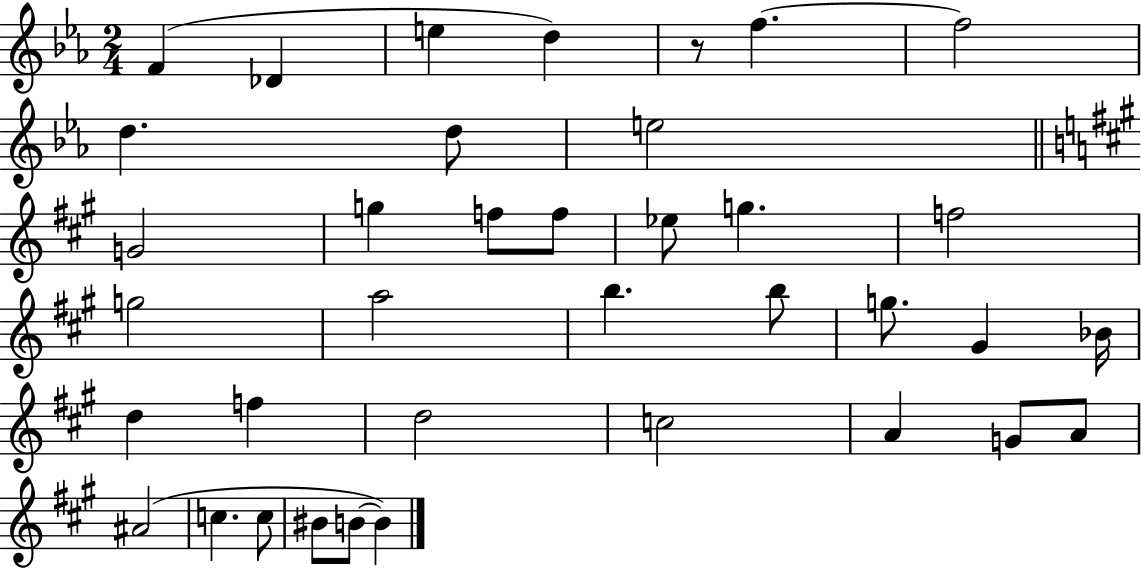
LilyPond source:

{
  \clef treble
  \numericTimeSignature
  \time 2/4
  \key ees \major
  f'4( des'4 | e''4 d''4) | r8 f''4.~ | f''2 | \break d''4. d''8 | e''2 | \bar "||" \break \key a \major g'2 | g''4 f''8 f''8 | ees''8 g''4. | f''2 | \break g''2 | a''2 | b''4. b''8 | g''8. gis'4 bes'16 | \break d''4 f''4 | d''2 | c''2 | a'4 g'8 a'8 | \break ais'2( | c''4. c''8 | bis'8 b'8~ b'4) | \bar "|."
}